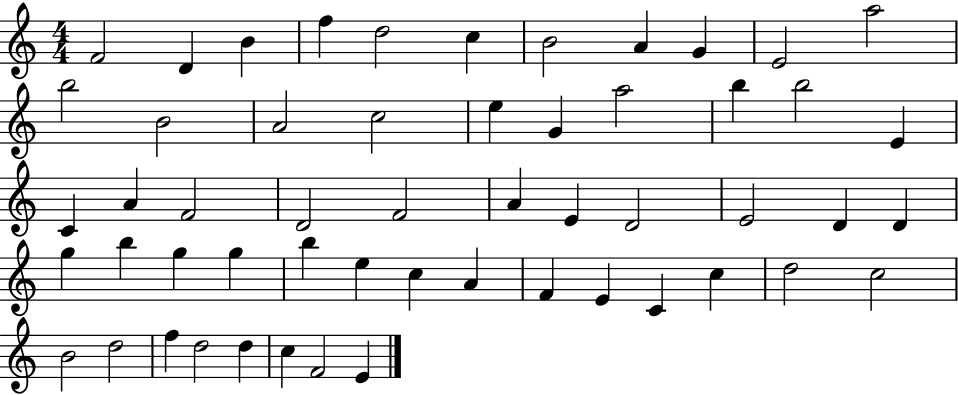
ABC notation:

X:1
T:
M:4/4
L:1/8
K:C
F4 D2 B2 | f2 d4 c2 | B4 A2 G2 | E4 a4 |
b4 B4 | A4 c4 | e2 G2 a4 | b2 b4 E2 |
C2 A2 F4 | D4 F4 | A2 E2 D4 | E4 D2 D2 |
g2 b2 g2 g2 | b2 e2 c2 A2 | F2 E2 C2 c2 | d4 c4 |
B4 d4 | f2 d4 d2 | c2 F4 E2 |]